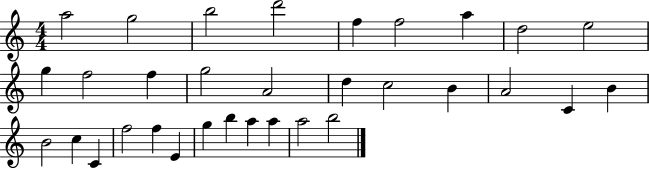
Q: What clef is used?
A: treble